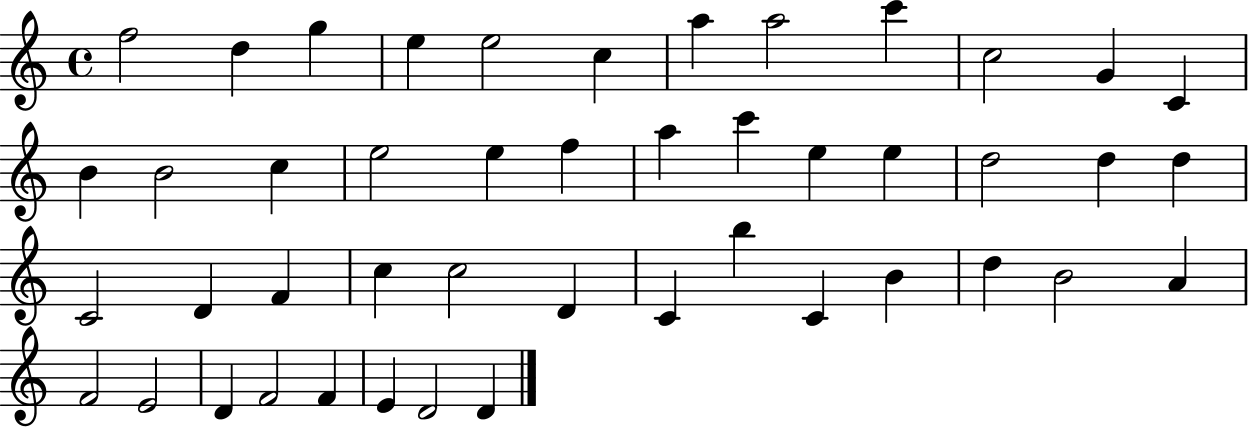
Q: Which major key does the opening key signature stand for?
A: C major